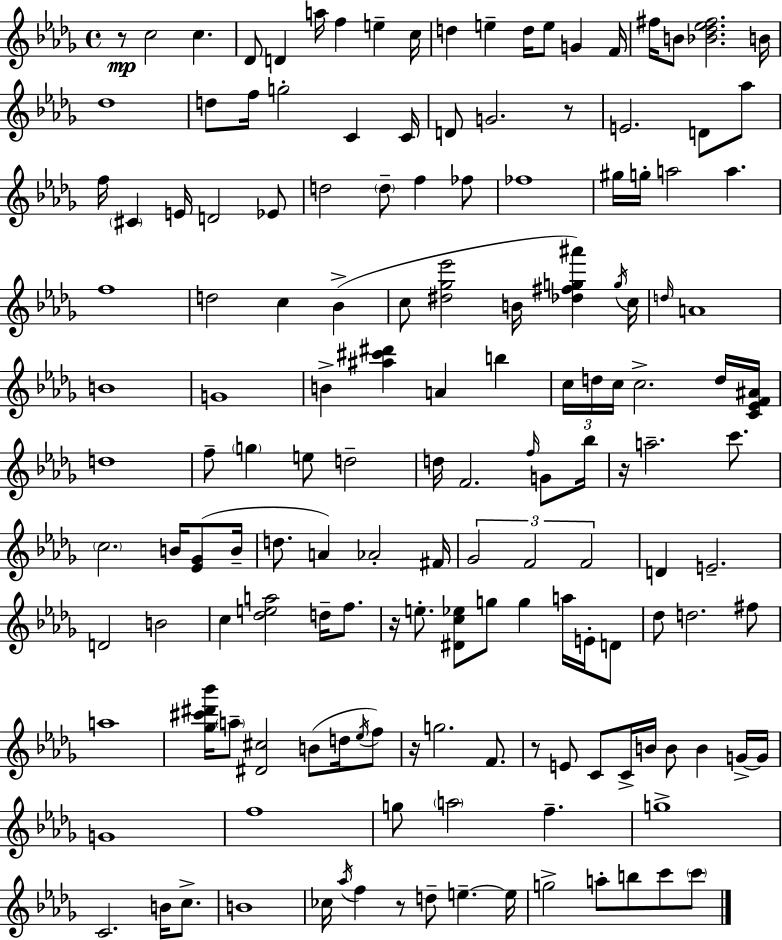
R/e C5/h C5/q. Db4/e D4/q A5/s F5/q E5/q C5/s D5/q E5/q D5/s E5/e G4/q F4/s F#5/s B4/e [Bb4,Db5,Eb5,F#5]/h. B4/s Db5/w D5/e F5/s G5/h C4/q C4/s D4/e G4/h. R/e E4/h. D4/e Ab5/e F5/s C#4/q E4/s D4/h Eb4/e D5/h D5/e F5/q Fb5/e Fb5/w G#5/s G5/s A5/h A5/q. F5/w D5/h C5/q Bb4/q C5/e [D#5,Gb5,Eb6]/h B4/s [Db5,F#5,G5,A#6]/q {G5/s} C5/s {D5/s} A4/w B4/w G4/w B4/q [A#5,C#6,D#6]/q A4/q B5/q 3(C5/s D5/s C5/s) C5/h. D5/s [C4,Eb4,F4,A#4]/s D5/w F5/e G5/q E5/e D5/h D5/s F4/h. {F5/s} G4/e Bb5/s R/s A5/h. C6/e. C5/h. B4/s [Eb4,Gb4]/e B4/s D5/e. A4/q Ab4/h F#4/s 3(Gb4/h F4/h F4/h) D4/q E4/h. D4/h B4/h C5/q [Db5,E5,A5]/h D5/s F5/e. R/s E5/e. [D#4,C5,Eb5]/e G5/e G5/q A5/s E4/s D4/e Db5/e D5/h. F#5/e A5/w [Gb5,C#6,D#6,Bb6]/s A5/e [D#4,C#5]/h B4/e D5/s {Eb5/s} F5/e R/s G5/h. F4/e. R/e E4/e C4/e C4/s B4/s B4/e B4/q G4/s G4/s G4/w F5/w G5/e A5/h F5/q. G5/w C4/h. B4/s C5/e. B4/w Cb5/s {Ab5/s} F5/q R/e D5/e E5/q. E5/s G5/h A5/e B5/e C6/e C6/e